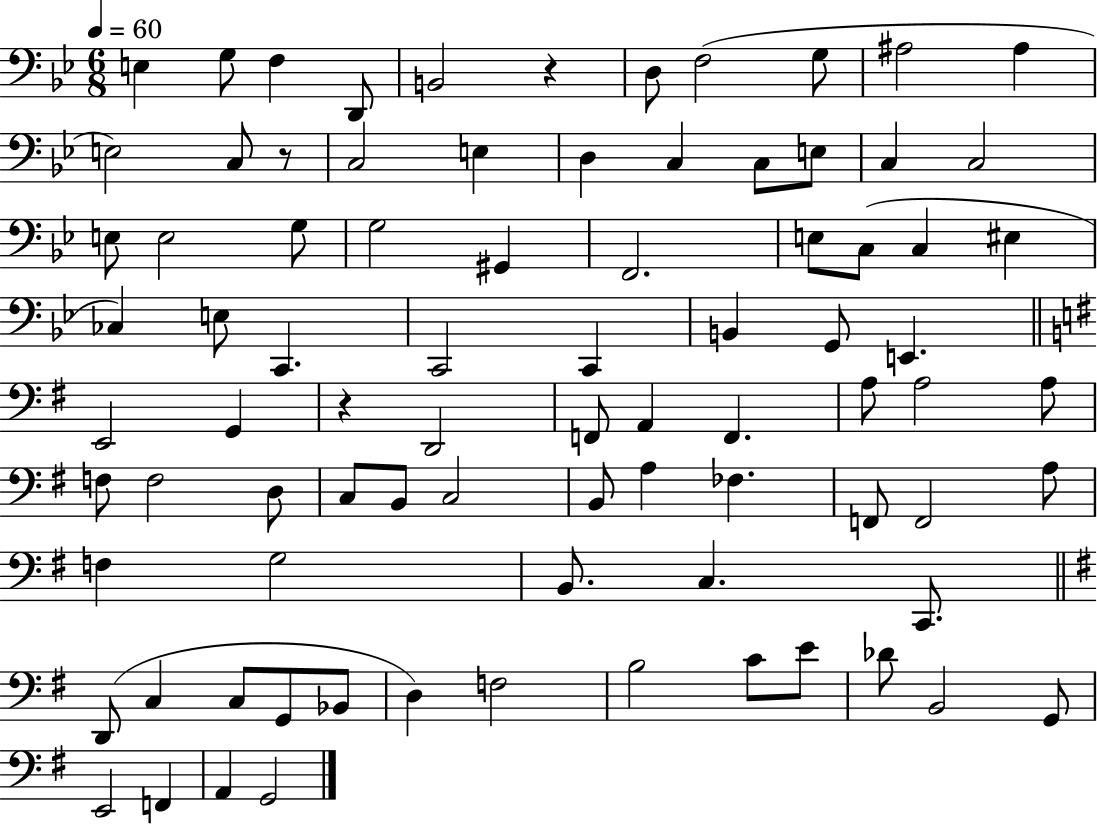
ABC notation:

X:1
T:
M:6/8
L:1/8
Q:1/4=60
K:Bb clef=bass
=E,2 G, F,2 D,, | =B,,4 z2 | D, (F,4 G, | ^A,4 ^A,2 |
=E,4) C, z | C,4 =E,2 | D,2 C,2 C, =E, | C,2 C,4 |
=E, =E,4 G, | G,4 ^G,,2 | F,,6 | =E, (C, C,2 ^E,2 |
_C,2) =E, =C,,3 | C,,4 C,,2 | =B,,2 G,, =E,,3 ||
K:G clef=bass
E,,4 G,,2 | z2 D,,4 | =F,, A,,2 =F,,3 | A, A,4 A, |
=F, =F,4 D, | C, B,, C,4 | B,, A,2 _F,3 | =F,, =F,,4 A, |
=F,2 G,4 | B,,3/2 C,3 C,,3/2 ||
K:Em clef=bass
(D,, C,2 C, G,, _B,, | D,2) =F,4 | B,4 C E | _D B,,4 G,, |
E,,4 =F,,2 | A,,2 G,,4 |]